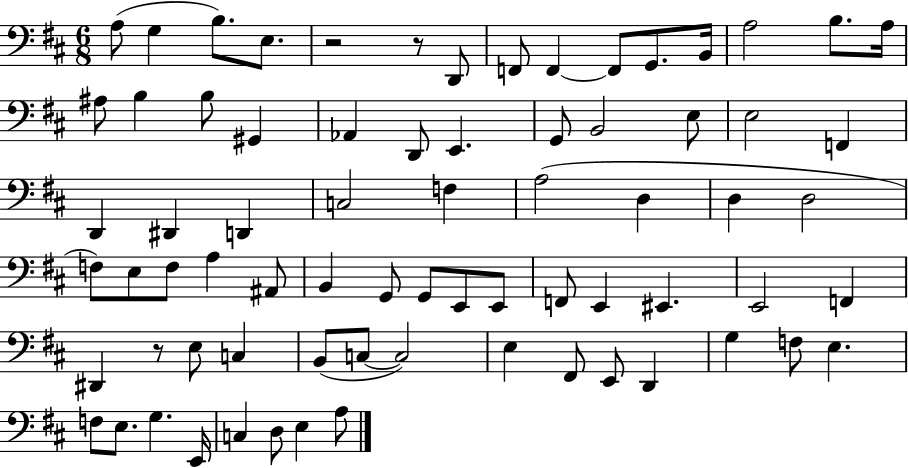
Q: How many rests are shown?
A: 3